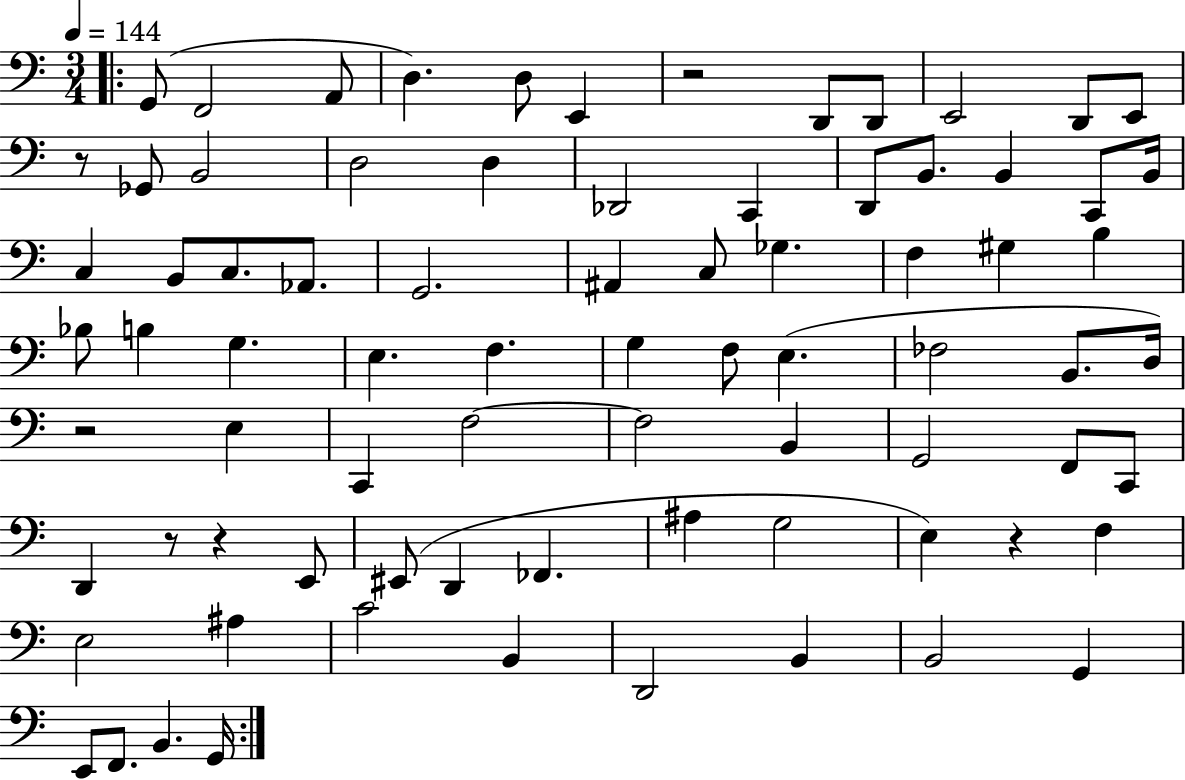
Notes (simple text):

G2/e F2/h A2/e D3/q. D3/e E2/q R/h D2/e D2/e E2/h D2/e E2/e R/e Gb2/e B2/h D3/h D3/q Db2/h C2/q D2/e B2/e. B2/q C2/e B2/s C3/q B2/e C3/e. Ab2/e. G2/h. A#2/q C3/e Gb3/q. F3/q G#3/q B3/q Bb3/e B3/q G3/q. E3/q. F3/q. G3/q F3/e E3/q. Fb3/h B2/e. D3/s R/h E3/q C2/q F3/h F3/h B2/q G2/h F2/e C2/e D2/q R/e R/q E2/e E#2/e D2/q Fb2/q. A#3/q G3/h E3/q R/q F3/q E3/h A#3/q C4/h B2/q D2/h B2/q B2/h G2/q E2/e F2/e. B2/q. G2/s